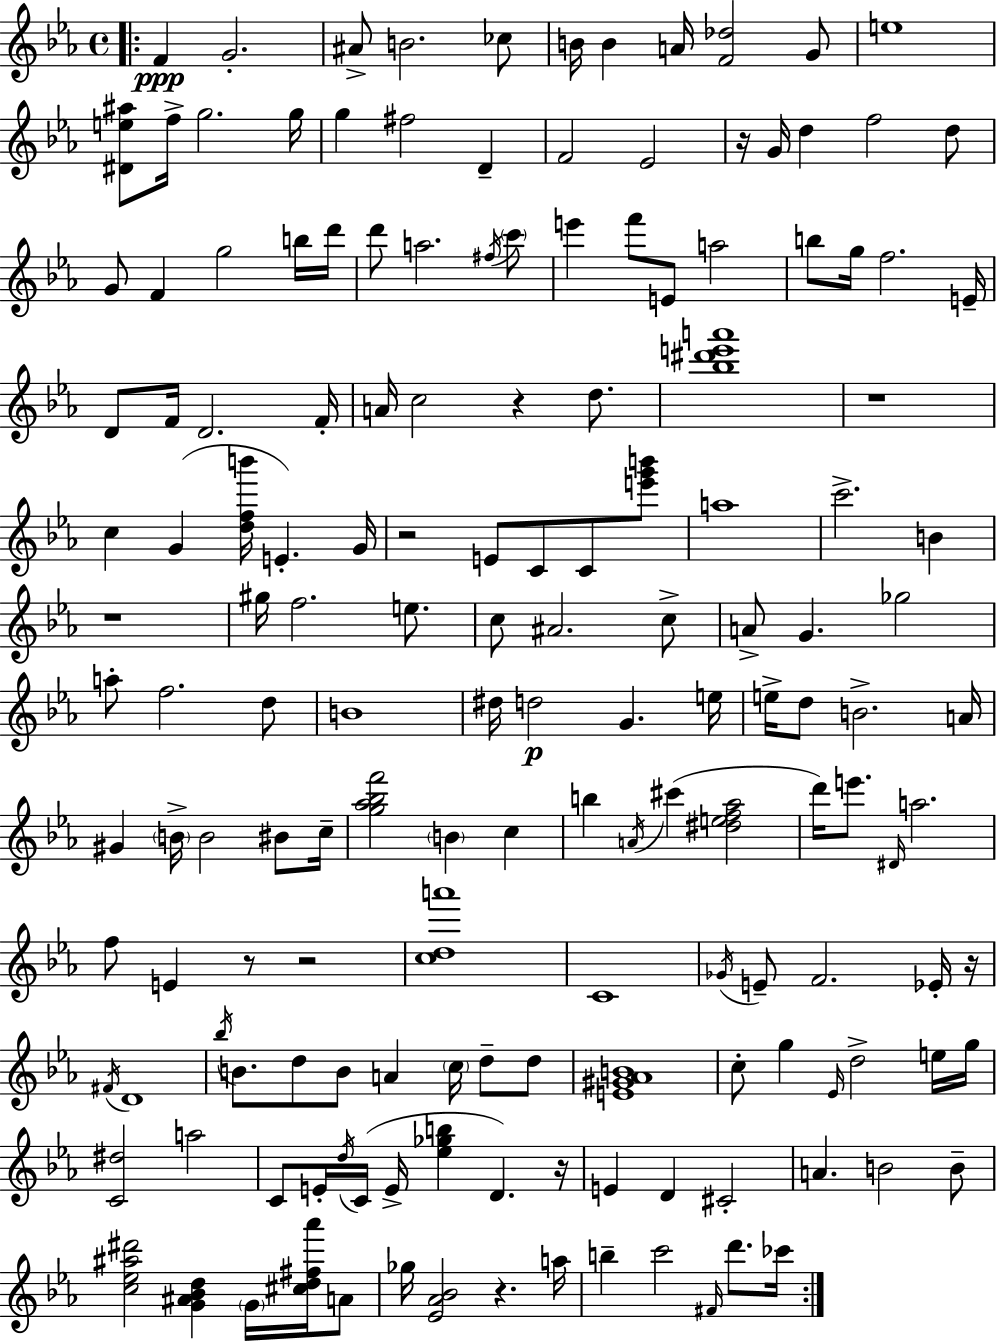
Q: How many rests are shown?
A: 10